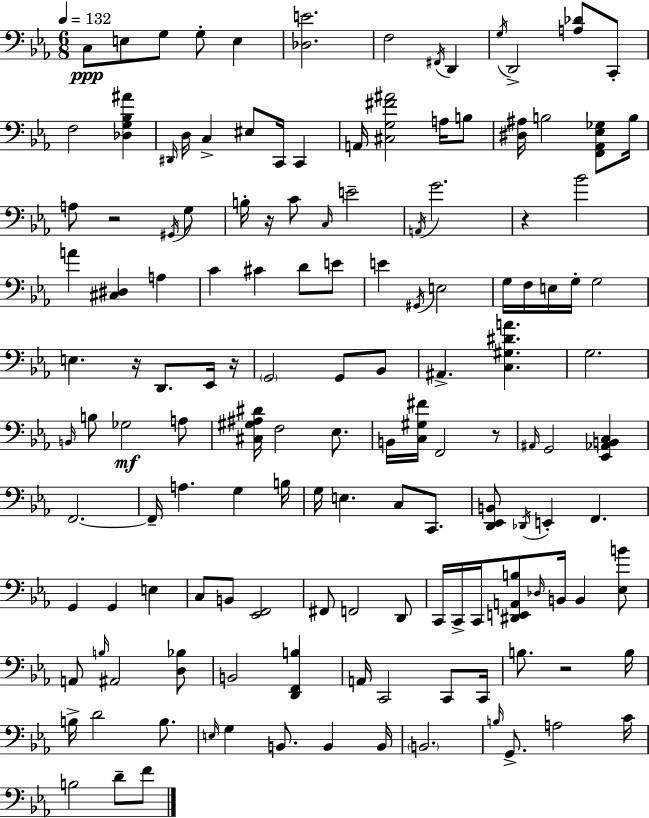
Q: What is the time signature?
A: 6/8